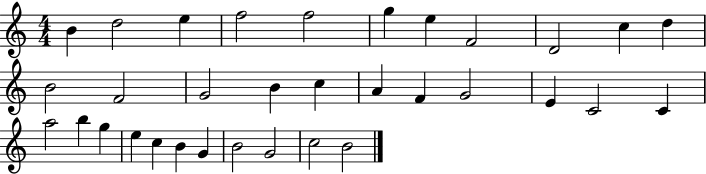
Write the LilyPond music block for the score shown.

{
  \clef treble
  \numericTimeSignature
  \time 4/4
  \key c \major
  b'4 d''2 e''4 | f''2 f''2 | g''4 e''4 f'2 | d'2 c''4 d''4 | \break b'2 f'2 | g'2 b'4 c''4 | a'4 f'4 g'2 | e'4 c'2 c'4 | \break a''2 b''4 g''4 | e''4 c''4 b'4 g'4 | b'2 g'2 | c''2 b'2 | \break \bar "|."
}